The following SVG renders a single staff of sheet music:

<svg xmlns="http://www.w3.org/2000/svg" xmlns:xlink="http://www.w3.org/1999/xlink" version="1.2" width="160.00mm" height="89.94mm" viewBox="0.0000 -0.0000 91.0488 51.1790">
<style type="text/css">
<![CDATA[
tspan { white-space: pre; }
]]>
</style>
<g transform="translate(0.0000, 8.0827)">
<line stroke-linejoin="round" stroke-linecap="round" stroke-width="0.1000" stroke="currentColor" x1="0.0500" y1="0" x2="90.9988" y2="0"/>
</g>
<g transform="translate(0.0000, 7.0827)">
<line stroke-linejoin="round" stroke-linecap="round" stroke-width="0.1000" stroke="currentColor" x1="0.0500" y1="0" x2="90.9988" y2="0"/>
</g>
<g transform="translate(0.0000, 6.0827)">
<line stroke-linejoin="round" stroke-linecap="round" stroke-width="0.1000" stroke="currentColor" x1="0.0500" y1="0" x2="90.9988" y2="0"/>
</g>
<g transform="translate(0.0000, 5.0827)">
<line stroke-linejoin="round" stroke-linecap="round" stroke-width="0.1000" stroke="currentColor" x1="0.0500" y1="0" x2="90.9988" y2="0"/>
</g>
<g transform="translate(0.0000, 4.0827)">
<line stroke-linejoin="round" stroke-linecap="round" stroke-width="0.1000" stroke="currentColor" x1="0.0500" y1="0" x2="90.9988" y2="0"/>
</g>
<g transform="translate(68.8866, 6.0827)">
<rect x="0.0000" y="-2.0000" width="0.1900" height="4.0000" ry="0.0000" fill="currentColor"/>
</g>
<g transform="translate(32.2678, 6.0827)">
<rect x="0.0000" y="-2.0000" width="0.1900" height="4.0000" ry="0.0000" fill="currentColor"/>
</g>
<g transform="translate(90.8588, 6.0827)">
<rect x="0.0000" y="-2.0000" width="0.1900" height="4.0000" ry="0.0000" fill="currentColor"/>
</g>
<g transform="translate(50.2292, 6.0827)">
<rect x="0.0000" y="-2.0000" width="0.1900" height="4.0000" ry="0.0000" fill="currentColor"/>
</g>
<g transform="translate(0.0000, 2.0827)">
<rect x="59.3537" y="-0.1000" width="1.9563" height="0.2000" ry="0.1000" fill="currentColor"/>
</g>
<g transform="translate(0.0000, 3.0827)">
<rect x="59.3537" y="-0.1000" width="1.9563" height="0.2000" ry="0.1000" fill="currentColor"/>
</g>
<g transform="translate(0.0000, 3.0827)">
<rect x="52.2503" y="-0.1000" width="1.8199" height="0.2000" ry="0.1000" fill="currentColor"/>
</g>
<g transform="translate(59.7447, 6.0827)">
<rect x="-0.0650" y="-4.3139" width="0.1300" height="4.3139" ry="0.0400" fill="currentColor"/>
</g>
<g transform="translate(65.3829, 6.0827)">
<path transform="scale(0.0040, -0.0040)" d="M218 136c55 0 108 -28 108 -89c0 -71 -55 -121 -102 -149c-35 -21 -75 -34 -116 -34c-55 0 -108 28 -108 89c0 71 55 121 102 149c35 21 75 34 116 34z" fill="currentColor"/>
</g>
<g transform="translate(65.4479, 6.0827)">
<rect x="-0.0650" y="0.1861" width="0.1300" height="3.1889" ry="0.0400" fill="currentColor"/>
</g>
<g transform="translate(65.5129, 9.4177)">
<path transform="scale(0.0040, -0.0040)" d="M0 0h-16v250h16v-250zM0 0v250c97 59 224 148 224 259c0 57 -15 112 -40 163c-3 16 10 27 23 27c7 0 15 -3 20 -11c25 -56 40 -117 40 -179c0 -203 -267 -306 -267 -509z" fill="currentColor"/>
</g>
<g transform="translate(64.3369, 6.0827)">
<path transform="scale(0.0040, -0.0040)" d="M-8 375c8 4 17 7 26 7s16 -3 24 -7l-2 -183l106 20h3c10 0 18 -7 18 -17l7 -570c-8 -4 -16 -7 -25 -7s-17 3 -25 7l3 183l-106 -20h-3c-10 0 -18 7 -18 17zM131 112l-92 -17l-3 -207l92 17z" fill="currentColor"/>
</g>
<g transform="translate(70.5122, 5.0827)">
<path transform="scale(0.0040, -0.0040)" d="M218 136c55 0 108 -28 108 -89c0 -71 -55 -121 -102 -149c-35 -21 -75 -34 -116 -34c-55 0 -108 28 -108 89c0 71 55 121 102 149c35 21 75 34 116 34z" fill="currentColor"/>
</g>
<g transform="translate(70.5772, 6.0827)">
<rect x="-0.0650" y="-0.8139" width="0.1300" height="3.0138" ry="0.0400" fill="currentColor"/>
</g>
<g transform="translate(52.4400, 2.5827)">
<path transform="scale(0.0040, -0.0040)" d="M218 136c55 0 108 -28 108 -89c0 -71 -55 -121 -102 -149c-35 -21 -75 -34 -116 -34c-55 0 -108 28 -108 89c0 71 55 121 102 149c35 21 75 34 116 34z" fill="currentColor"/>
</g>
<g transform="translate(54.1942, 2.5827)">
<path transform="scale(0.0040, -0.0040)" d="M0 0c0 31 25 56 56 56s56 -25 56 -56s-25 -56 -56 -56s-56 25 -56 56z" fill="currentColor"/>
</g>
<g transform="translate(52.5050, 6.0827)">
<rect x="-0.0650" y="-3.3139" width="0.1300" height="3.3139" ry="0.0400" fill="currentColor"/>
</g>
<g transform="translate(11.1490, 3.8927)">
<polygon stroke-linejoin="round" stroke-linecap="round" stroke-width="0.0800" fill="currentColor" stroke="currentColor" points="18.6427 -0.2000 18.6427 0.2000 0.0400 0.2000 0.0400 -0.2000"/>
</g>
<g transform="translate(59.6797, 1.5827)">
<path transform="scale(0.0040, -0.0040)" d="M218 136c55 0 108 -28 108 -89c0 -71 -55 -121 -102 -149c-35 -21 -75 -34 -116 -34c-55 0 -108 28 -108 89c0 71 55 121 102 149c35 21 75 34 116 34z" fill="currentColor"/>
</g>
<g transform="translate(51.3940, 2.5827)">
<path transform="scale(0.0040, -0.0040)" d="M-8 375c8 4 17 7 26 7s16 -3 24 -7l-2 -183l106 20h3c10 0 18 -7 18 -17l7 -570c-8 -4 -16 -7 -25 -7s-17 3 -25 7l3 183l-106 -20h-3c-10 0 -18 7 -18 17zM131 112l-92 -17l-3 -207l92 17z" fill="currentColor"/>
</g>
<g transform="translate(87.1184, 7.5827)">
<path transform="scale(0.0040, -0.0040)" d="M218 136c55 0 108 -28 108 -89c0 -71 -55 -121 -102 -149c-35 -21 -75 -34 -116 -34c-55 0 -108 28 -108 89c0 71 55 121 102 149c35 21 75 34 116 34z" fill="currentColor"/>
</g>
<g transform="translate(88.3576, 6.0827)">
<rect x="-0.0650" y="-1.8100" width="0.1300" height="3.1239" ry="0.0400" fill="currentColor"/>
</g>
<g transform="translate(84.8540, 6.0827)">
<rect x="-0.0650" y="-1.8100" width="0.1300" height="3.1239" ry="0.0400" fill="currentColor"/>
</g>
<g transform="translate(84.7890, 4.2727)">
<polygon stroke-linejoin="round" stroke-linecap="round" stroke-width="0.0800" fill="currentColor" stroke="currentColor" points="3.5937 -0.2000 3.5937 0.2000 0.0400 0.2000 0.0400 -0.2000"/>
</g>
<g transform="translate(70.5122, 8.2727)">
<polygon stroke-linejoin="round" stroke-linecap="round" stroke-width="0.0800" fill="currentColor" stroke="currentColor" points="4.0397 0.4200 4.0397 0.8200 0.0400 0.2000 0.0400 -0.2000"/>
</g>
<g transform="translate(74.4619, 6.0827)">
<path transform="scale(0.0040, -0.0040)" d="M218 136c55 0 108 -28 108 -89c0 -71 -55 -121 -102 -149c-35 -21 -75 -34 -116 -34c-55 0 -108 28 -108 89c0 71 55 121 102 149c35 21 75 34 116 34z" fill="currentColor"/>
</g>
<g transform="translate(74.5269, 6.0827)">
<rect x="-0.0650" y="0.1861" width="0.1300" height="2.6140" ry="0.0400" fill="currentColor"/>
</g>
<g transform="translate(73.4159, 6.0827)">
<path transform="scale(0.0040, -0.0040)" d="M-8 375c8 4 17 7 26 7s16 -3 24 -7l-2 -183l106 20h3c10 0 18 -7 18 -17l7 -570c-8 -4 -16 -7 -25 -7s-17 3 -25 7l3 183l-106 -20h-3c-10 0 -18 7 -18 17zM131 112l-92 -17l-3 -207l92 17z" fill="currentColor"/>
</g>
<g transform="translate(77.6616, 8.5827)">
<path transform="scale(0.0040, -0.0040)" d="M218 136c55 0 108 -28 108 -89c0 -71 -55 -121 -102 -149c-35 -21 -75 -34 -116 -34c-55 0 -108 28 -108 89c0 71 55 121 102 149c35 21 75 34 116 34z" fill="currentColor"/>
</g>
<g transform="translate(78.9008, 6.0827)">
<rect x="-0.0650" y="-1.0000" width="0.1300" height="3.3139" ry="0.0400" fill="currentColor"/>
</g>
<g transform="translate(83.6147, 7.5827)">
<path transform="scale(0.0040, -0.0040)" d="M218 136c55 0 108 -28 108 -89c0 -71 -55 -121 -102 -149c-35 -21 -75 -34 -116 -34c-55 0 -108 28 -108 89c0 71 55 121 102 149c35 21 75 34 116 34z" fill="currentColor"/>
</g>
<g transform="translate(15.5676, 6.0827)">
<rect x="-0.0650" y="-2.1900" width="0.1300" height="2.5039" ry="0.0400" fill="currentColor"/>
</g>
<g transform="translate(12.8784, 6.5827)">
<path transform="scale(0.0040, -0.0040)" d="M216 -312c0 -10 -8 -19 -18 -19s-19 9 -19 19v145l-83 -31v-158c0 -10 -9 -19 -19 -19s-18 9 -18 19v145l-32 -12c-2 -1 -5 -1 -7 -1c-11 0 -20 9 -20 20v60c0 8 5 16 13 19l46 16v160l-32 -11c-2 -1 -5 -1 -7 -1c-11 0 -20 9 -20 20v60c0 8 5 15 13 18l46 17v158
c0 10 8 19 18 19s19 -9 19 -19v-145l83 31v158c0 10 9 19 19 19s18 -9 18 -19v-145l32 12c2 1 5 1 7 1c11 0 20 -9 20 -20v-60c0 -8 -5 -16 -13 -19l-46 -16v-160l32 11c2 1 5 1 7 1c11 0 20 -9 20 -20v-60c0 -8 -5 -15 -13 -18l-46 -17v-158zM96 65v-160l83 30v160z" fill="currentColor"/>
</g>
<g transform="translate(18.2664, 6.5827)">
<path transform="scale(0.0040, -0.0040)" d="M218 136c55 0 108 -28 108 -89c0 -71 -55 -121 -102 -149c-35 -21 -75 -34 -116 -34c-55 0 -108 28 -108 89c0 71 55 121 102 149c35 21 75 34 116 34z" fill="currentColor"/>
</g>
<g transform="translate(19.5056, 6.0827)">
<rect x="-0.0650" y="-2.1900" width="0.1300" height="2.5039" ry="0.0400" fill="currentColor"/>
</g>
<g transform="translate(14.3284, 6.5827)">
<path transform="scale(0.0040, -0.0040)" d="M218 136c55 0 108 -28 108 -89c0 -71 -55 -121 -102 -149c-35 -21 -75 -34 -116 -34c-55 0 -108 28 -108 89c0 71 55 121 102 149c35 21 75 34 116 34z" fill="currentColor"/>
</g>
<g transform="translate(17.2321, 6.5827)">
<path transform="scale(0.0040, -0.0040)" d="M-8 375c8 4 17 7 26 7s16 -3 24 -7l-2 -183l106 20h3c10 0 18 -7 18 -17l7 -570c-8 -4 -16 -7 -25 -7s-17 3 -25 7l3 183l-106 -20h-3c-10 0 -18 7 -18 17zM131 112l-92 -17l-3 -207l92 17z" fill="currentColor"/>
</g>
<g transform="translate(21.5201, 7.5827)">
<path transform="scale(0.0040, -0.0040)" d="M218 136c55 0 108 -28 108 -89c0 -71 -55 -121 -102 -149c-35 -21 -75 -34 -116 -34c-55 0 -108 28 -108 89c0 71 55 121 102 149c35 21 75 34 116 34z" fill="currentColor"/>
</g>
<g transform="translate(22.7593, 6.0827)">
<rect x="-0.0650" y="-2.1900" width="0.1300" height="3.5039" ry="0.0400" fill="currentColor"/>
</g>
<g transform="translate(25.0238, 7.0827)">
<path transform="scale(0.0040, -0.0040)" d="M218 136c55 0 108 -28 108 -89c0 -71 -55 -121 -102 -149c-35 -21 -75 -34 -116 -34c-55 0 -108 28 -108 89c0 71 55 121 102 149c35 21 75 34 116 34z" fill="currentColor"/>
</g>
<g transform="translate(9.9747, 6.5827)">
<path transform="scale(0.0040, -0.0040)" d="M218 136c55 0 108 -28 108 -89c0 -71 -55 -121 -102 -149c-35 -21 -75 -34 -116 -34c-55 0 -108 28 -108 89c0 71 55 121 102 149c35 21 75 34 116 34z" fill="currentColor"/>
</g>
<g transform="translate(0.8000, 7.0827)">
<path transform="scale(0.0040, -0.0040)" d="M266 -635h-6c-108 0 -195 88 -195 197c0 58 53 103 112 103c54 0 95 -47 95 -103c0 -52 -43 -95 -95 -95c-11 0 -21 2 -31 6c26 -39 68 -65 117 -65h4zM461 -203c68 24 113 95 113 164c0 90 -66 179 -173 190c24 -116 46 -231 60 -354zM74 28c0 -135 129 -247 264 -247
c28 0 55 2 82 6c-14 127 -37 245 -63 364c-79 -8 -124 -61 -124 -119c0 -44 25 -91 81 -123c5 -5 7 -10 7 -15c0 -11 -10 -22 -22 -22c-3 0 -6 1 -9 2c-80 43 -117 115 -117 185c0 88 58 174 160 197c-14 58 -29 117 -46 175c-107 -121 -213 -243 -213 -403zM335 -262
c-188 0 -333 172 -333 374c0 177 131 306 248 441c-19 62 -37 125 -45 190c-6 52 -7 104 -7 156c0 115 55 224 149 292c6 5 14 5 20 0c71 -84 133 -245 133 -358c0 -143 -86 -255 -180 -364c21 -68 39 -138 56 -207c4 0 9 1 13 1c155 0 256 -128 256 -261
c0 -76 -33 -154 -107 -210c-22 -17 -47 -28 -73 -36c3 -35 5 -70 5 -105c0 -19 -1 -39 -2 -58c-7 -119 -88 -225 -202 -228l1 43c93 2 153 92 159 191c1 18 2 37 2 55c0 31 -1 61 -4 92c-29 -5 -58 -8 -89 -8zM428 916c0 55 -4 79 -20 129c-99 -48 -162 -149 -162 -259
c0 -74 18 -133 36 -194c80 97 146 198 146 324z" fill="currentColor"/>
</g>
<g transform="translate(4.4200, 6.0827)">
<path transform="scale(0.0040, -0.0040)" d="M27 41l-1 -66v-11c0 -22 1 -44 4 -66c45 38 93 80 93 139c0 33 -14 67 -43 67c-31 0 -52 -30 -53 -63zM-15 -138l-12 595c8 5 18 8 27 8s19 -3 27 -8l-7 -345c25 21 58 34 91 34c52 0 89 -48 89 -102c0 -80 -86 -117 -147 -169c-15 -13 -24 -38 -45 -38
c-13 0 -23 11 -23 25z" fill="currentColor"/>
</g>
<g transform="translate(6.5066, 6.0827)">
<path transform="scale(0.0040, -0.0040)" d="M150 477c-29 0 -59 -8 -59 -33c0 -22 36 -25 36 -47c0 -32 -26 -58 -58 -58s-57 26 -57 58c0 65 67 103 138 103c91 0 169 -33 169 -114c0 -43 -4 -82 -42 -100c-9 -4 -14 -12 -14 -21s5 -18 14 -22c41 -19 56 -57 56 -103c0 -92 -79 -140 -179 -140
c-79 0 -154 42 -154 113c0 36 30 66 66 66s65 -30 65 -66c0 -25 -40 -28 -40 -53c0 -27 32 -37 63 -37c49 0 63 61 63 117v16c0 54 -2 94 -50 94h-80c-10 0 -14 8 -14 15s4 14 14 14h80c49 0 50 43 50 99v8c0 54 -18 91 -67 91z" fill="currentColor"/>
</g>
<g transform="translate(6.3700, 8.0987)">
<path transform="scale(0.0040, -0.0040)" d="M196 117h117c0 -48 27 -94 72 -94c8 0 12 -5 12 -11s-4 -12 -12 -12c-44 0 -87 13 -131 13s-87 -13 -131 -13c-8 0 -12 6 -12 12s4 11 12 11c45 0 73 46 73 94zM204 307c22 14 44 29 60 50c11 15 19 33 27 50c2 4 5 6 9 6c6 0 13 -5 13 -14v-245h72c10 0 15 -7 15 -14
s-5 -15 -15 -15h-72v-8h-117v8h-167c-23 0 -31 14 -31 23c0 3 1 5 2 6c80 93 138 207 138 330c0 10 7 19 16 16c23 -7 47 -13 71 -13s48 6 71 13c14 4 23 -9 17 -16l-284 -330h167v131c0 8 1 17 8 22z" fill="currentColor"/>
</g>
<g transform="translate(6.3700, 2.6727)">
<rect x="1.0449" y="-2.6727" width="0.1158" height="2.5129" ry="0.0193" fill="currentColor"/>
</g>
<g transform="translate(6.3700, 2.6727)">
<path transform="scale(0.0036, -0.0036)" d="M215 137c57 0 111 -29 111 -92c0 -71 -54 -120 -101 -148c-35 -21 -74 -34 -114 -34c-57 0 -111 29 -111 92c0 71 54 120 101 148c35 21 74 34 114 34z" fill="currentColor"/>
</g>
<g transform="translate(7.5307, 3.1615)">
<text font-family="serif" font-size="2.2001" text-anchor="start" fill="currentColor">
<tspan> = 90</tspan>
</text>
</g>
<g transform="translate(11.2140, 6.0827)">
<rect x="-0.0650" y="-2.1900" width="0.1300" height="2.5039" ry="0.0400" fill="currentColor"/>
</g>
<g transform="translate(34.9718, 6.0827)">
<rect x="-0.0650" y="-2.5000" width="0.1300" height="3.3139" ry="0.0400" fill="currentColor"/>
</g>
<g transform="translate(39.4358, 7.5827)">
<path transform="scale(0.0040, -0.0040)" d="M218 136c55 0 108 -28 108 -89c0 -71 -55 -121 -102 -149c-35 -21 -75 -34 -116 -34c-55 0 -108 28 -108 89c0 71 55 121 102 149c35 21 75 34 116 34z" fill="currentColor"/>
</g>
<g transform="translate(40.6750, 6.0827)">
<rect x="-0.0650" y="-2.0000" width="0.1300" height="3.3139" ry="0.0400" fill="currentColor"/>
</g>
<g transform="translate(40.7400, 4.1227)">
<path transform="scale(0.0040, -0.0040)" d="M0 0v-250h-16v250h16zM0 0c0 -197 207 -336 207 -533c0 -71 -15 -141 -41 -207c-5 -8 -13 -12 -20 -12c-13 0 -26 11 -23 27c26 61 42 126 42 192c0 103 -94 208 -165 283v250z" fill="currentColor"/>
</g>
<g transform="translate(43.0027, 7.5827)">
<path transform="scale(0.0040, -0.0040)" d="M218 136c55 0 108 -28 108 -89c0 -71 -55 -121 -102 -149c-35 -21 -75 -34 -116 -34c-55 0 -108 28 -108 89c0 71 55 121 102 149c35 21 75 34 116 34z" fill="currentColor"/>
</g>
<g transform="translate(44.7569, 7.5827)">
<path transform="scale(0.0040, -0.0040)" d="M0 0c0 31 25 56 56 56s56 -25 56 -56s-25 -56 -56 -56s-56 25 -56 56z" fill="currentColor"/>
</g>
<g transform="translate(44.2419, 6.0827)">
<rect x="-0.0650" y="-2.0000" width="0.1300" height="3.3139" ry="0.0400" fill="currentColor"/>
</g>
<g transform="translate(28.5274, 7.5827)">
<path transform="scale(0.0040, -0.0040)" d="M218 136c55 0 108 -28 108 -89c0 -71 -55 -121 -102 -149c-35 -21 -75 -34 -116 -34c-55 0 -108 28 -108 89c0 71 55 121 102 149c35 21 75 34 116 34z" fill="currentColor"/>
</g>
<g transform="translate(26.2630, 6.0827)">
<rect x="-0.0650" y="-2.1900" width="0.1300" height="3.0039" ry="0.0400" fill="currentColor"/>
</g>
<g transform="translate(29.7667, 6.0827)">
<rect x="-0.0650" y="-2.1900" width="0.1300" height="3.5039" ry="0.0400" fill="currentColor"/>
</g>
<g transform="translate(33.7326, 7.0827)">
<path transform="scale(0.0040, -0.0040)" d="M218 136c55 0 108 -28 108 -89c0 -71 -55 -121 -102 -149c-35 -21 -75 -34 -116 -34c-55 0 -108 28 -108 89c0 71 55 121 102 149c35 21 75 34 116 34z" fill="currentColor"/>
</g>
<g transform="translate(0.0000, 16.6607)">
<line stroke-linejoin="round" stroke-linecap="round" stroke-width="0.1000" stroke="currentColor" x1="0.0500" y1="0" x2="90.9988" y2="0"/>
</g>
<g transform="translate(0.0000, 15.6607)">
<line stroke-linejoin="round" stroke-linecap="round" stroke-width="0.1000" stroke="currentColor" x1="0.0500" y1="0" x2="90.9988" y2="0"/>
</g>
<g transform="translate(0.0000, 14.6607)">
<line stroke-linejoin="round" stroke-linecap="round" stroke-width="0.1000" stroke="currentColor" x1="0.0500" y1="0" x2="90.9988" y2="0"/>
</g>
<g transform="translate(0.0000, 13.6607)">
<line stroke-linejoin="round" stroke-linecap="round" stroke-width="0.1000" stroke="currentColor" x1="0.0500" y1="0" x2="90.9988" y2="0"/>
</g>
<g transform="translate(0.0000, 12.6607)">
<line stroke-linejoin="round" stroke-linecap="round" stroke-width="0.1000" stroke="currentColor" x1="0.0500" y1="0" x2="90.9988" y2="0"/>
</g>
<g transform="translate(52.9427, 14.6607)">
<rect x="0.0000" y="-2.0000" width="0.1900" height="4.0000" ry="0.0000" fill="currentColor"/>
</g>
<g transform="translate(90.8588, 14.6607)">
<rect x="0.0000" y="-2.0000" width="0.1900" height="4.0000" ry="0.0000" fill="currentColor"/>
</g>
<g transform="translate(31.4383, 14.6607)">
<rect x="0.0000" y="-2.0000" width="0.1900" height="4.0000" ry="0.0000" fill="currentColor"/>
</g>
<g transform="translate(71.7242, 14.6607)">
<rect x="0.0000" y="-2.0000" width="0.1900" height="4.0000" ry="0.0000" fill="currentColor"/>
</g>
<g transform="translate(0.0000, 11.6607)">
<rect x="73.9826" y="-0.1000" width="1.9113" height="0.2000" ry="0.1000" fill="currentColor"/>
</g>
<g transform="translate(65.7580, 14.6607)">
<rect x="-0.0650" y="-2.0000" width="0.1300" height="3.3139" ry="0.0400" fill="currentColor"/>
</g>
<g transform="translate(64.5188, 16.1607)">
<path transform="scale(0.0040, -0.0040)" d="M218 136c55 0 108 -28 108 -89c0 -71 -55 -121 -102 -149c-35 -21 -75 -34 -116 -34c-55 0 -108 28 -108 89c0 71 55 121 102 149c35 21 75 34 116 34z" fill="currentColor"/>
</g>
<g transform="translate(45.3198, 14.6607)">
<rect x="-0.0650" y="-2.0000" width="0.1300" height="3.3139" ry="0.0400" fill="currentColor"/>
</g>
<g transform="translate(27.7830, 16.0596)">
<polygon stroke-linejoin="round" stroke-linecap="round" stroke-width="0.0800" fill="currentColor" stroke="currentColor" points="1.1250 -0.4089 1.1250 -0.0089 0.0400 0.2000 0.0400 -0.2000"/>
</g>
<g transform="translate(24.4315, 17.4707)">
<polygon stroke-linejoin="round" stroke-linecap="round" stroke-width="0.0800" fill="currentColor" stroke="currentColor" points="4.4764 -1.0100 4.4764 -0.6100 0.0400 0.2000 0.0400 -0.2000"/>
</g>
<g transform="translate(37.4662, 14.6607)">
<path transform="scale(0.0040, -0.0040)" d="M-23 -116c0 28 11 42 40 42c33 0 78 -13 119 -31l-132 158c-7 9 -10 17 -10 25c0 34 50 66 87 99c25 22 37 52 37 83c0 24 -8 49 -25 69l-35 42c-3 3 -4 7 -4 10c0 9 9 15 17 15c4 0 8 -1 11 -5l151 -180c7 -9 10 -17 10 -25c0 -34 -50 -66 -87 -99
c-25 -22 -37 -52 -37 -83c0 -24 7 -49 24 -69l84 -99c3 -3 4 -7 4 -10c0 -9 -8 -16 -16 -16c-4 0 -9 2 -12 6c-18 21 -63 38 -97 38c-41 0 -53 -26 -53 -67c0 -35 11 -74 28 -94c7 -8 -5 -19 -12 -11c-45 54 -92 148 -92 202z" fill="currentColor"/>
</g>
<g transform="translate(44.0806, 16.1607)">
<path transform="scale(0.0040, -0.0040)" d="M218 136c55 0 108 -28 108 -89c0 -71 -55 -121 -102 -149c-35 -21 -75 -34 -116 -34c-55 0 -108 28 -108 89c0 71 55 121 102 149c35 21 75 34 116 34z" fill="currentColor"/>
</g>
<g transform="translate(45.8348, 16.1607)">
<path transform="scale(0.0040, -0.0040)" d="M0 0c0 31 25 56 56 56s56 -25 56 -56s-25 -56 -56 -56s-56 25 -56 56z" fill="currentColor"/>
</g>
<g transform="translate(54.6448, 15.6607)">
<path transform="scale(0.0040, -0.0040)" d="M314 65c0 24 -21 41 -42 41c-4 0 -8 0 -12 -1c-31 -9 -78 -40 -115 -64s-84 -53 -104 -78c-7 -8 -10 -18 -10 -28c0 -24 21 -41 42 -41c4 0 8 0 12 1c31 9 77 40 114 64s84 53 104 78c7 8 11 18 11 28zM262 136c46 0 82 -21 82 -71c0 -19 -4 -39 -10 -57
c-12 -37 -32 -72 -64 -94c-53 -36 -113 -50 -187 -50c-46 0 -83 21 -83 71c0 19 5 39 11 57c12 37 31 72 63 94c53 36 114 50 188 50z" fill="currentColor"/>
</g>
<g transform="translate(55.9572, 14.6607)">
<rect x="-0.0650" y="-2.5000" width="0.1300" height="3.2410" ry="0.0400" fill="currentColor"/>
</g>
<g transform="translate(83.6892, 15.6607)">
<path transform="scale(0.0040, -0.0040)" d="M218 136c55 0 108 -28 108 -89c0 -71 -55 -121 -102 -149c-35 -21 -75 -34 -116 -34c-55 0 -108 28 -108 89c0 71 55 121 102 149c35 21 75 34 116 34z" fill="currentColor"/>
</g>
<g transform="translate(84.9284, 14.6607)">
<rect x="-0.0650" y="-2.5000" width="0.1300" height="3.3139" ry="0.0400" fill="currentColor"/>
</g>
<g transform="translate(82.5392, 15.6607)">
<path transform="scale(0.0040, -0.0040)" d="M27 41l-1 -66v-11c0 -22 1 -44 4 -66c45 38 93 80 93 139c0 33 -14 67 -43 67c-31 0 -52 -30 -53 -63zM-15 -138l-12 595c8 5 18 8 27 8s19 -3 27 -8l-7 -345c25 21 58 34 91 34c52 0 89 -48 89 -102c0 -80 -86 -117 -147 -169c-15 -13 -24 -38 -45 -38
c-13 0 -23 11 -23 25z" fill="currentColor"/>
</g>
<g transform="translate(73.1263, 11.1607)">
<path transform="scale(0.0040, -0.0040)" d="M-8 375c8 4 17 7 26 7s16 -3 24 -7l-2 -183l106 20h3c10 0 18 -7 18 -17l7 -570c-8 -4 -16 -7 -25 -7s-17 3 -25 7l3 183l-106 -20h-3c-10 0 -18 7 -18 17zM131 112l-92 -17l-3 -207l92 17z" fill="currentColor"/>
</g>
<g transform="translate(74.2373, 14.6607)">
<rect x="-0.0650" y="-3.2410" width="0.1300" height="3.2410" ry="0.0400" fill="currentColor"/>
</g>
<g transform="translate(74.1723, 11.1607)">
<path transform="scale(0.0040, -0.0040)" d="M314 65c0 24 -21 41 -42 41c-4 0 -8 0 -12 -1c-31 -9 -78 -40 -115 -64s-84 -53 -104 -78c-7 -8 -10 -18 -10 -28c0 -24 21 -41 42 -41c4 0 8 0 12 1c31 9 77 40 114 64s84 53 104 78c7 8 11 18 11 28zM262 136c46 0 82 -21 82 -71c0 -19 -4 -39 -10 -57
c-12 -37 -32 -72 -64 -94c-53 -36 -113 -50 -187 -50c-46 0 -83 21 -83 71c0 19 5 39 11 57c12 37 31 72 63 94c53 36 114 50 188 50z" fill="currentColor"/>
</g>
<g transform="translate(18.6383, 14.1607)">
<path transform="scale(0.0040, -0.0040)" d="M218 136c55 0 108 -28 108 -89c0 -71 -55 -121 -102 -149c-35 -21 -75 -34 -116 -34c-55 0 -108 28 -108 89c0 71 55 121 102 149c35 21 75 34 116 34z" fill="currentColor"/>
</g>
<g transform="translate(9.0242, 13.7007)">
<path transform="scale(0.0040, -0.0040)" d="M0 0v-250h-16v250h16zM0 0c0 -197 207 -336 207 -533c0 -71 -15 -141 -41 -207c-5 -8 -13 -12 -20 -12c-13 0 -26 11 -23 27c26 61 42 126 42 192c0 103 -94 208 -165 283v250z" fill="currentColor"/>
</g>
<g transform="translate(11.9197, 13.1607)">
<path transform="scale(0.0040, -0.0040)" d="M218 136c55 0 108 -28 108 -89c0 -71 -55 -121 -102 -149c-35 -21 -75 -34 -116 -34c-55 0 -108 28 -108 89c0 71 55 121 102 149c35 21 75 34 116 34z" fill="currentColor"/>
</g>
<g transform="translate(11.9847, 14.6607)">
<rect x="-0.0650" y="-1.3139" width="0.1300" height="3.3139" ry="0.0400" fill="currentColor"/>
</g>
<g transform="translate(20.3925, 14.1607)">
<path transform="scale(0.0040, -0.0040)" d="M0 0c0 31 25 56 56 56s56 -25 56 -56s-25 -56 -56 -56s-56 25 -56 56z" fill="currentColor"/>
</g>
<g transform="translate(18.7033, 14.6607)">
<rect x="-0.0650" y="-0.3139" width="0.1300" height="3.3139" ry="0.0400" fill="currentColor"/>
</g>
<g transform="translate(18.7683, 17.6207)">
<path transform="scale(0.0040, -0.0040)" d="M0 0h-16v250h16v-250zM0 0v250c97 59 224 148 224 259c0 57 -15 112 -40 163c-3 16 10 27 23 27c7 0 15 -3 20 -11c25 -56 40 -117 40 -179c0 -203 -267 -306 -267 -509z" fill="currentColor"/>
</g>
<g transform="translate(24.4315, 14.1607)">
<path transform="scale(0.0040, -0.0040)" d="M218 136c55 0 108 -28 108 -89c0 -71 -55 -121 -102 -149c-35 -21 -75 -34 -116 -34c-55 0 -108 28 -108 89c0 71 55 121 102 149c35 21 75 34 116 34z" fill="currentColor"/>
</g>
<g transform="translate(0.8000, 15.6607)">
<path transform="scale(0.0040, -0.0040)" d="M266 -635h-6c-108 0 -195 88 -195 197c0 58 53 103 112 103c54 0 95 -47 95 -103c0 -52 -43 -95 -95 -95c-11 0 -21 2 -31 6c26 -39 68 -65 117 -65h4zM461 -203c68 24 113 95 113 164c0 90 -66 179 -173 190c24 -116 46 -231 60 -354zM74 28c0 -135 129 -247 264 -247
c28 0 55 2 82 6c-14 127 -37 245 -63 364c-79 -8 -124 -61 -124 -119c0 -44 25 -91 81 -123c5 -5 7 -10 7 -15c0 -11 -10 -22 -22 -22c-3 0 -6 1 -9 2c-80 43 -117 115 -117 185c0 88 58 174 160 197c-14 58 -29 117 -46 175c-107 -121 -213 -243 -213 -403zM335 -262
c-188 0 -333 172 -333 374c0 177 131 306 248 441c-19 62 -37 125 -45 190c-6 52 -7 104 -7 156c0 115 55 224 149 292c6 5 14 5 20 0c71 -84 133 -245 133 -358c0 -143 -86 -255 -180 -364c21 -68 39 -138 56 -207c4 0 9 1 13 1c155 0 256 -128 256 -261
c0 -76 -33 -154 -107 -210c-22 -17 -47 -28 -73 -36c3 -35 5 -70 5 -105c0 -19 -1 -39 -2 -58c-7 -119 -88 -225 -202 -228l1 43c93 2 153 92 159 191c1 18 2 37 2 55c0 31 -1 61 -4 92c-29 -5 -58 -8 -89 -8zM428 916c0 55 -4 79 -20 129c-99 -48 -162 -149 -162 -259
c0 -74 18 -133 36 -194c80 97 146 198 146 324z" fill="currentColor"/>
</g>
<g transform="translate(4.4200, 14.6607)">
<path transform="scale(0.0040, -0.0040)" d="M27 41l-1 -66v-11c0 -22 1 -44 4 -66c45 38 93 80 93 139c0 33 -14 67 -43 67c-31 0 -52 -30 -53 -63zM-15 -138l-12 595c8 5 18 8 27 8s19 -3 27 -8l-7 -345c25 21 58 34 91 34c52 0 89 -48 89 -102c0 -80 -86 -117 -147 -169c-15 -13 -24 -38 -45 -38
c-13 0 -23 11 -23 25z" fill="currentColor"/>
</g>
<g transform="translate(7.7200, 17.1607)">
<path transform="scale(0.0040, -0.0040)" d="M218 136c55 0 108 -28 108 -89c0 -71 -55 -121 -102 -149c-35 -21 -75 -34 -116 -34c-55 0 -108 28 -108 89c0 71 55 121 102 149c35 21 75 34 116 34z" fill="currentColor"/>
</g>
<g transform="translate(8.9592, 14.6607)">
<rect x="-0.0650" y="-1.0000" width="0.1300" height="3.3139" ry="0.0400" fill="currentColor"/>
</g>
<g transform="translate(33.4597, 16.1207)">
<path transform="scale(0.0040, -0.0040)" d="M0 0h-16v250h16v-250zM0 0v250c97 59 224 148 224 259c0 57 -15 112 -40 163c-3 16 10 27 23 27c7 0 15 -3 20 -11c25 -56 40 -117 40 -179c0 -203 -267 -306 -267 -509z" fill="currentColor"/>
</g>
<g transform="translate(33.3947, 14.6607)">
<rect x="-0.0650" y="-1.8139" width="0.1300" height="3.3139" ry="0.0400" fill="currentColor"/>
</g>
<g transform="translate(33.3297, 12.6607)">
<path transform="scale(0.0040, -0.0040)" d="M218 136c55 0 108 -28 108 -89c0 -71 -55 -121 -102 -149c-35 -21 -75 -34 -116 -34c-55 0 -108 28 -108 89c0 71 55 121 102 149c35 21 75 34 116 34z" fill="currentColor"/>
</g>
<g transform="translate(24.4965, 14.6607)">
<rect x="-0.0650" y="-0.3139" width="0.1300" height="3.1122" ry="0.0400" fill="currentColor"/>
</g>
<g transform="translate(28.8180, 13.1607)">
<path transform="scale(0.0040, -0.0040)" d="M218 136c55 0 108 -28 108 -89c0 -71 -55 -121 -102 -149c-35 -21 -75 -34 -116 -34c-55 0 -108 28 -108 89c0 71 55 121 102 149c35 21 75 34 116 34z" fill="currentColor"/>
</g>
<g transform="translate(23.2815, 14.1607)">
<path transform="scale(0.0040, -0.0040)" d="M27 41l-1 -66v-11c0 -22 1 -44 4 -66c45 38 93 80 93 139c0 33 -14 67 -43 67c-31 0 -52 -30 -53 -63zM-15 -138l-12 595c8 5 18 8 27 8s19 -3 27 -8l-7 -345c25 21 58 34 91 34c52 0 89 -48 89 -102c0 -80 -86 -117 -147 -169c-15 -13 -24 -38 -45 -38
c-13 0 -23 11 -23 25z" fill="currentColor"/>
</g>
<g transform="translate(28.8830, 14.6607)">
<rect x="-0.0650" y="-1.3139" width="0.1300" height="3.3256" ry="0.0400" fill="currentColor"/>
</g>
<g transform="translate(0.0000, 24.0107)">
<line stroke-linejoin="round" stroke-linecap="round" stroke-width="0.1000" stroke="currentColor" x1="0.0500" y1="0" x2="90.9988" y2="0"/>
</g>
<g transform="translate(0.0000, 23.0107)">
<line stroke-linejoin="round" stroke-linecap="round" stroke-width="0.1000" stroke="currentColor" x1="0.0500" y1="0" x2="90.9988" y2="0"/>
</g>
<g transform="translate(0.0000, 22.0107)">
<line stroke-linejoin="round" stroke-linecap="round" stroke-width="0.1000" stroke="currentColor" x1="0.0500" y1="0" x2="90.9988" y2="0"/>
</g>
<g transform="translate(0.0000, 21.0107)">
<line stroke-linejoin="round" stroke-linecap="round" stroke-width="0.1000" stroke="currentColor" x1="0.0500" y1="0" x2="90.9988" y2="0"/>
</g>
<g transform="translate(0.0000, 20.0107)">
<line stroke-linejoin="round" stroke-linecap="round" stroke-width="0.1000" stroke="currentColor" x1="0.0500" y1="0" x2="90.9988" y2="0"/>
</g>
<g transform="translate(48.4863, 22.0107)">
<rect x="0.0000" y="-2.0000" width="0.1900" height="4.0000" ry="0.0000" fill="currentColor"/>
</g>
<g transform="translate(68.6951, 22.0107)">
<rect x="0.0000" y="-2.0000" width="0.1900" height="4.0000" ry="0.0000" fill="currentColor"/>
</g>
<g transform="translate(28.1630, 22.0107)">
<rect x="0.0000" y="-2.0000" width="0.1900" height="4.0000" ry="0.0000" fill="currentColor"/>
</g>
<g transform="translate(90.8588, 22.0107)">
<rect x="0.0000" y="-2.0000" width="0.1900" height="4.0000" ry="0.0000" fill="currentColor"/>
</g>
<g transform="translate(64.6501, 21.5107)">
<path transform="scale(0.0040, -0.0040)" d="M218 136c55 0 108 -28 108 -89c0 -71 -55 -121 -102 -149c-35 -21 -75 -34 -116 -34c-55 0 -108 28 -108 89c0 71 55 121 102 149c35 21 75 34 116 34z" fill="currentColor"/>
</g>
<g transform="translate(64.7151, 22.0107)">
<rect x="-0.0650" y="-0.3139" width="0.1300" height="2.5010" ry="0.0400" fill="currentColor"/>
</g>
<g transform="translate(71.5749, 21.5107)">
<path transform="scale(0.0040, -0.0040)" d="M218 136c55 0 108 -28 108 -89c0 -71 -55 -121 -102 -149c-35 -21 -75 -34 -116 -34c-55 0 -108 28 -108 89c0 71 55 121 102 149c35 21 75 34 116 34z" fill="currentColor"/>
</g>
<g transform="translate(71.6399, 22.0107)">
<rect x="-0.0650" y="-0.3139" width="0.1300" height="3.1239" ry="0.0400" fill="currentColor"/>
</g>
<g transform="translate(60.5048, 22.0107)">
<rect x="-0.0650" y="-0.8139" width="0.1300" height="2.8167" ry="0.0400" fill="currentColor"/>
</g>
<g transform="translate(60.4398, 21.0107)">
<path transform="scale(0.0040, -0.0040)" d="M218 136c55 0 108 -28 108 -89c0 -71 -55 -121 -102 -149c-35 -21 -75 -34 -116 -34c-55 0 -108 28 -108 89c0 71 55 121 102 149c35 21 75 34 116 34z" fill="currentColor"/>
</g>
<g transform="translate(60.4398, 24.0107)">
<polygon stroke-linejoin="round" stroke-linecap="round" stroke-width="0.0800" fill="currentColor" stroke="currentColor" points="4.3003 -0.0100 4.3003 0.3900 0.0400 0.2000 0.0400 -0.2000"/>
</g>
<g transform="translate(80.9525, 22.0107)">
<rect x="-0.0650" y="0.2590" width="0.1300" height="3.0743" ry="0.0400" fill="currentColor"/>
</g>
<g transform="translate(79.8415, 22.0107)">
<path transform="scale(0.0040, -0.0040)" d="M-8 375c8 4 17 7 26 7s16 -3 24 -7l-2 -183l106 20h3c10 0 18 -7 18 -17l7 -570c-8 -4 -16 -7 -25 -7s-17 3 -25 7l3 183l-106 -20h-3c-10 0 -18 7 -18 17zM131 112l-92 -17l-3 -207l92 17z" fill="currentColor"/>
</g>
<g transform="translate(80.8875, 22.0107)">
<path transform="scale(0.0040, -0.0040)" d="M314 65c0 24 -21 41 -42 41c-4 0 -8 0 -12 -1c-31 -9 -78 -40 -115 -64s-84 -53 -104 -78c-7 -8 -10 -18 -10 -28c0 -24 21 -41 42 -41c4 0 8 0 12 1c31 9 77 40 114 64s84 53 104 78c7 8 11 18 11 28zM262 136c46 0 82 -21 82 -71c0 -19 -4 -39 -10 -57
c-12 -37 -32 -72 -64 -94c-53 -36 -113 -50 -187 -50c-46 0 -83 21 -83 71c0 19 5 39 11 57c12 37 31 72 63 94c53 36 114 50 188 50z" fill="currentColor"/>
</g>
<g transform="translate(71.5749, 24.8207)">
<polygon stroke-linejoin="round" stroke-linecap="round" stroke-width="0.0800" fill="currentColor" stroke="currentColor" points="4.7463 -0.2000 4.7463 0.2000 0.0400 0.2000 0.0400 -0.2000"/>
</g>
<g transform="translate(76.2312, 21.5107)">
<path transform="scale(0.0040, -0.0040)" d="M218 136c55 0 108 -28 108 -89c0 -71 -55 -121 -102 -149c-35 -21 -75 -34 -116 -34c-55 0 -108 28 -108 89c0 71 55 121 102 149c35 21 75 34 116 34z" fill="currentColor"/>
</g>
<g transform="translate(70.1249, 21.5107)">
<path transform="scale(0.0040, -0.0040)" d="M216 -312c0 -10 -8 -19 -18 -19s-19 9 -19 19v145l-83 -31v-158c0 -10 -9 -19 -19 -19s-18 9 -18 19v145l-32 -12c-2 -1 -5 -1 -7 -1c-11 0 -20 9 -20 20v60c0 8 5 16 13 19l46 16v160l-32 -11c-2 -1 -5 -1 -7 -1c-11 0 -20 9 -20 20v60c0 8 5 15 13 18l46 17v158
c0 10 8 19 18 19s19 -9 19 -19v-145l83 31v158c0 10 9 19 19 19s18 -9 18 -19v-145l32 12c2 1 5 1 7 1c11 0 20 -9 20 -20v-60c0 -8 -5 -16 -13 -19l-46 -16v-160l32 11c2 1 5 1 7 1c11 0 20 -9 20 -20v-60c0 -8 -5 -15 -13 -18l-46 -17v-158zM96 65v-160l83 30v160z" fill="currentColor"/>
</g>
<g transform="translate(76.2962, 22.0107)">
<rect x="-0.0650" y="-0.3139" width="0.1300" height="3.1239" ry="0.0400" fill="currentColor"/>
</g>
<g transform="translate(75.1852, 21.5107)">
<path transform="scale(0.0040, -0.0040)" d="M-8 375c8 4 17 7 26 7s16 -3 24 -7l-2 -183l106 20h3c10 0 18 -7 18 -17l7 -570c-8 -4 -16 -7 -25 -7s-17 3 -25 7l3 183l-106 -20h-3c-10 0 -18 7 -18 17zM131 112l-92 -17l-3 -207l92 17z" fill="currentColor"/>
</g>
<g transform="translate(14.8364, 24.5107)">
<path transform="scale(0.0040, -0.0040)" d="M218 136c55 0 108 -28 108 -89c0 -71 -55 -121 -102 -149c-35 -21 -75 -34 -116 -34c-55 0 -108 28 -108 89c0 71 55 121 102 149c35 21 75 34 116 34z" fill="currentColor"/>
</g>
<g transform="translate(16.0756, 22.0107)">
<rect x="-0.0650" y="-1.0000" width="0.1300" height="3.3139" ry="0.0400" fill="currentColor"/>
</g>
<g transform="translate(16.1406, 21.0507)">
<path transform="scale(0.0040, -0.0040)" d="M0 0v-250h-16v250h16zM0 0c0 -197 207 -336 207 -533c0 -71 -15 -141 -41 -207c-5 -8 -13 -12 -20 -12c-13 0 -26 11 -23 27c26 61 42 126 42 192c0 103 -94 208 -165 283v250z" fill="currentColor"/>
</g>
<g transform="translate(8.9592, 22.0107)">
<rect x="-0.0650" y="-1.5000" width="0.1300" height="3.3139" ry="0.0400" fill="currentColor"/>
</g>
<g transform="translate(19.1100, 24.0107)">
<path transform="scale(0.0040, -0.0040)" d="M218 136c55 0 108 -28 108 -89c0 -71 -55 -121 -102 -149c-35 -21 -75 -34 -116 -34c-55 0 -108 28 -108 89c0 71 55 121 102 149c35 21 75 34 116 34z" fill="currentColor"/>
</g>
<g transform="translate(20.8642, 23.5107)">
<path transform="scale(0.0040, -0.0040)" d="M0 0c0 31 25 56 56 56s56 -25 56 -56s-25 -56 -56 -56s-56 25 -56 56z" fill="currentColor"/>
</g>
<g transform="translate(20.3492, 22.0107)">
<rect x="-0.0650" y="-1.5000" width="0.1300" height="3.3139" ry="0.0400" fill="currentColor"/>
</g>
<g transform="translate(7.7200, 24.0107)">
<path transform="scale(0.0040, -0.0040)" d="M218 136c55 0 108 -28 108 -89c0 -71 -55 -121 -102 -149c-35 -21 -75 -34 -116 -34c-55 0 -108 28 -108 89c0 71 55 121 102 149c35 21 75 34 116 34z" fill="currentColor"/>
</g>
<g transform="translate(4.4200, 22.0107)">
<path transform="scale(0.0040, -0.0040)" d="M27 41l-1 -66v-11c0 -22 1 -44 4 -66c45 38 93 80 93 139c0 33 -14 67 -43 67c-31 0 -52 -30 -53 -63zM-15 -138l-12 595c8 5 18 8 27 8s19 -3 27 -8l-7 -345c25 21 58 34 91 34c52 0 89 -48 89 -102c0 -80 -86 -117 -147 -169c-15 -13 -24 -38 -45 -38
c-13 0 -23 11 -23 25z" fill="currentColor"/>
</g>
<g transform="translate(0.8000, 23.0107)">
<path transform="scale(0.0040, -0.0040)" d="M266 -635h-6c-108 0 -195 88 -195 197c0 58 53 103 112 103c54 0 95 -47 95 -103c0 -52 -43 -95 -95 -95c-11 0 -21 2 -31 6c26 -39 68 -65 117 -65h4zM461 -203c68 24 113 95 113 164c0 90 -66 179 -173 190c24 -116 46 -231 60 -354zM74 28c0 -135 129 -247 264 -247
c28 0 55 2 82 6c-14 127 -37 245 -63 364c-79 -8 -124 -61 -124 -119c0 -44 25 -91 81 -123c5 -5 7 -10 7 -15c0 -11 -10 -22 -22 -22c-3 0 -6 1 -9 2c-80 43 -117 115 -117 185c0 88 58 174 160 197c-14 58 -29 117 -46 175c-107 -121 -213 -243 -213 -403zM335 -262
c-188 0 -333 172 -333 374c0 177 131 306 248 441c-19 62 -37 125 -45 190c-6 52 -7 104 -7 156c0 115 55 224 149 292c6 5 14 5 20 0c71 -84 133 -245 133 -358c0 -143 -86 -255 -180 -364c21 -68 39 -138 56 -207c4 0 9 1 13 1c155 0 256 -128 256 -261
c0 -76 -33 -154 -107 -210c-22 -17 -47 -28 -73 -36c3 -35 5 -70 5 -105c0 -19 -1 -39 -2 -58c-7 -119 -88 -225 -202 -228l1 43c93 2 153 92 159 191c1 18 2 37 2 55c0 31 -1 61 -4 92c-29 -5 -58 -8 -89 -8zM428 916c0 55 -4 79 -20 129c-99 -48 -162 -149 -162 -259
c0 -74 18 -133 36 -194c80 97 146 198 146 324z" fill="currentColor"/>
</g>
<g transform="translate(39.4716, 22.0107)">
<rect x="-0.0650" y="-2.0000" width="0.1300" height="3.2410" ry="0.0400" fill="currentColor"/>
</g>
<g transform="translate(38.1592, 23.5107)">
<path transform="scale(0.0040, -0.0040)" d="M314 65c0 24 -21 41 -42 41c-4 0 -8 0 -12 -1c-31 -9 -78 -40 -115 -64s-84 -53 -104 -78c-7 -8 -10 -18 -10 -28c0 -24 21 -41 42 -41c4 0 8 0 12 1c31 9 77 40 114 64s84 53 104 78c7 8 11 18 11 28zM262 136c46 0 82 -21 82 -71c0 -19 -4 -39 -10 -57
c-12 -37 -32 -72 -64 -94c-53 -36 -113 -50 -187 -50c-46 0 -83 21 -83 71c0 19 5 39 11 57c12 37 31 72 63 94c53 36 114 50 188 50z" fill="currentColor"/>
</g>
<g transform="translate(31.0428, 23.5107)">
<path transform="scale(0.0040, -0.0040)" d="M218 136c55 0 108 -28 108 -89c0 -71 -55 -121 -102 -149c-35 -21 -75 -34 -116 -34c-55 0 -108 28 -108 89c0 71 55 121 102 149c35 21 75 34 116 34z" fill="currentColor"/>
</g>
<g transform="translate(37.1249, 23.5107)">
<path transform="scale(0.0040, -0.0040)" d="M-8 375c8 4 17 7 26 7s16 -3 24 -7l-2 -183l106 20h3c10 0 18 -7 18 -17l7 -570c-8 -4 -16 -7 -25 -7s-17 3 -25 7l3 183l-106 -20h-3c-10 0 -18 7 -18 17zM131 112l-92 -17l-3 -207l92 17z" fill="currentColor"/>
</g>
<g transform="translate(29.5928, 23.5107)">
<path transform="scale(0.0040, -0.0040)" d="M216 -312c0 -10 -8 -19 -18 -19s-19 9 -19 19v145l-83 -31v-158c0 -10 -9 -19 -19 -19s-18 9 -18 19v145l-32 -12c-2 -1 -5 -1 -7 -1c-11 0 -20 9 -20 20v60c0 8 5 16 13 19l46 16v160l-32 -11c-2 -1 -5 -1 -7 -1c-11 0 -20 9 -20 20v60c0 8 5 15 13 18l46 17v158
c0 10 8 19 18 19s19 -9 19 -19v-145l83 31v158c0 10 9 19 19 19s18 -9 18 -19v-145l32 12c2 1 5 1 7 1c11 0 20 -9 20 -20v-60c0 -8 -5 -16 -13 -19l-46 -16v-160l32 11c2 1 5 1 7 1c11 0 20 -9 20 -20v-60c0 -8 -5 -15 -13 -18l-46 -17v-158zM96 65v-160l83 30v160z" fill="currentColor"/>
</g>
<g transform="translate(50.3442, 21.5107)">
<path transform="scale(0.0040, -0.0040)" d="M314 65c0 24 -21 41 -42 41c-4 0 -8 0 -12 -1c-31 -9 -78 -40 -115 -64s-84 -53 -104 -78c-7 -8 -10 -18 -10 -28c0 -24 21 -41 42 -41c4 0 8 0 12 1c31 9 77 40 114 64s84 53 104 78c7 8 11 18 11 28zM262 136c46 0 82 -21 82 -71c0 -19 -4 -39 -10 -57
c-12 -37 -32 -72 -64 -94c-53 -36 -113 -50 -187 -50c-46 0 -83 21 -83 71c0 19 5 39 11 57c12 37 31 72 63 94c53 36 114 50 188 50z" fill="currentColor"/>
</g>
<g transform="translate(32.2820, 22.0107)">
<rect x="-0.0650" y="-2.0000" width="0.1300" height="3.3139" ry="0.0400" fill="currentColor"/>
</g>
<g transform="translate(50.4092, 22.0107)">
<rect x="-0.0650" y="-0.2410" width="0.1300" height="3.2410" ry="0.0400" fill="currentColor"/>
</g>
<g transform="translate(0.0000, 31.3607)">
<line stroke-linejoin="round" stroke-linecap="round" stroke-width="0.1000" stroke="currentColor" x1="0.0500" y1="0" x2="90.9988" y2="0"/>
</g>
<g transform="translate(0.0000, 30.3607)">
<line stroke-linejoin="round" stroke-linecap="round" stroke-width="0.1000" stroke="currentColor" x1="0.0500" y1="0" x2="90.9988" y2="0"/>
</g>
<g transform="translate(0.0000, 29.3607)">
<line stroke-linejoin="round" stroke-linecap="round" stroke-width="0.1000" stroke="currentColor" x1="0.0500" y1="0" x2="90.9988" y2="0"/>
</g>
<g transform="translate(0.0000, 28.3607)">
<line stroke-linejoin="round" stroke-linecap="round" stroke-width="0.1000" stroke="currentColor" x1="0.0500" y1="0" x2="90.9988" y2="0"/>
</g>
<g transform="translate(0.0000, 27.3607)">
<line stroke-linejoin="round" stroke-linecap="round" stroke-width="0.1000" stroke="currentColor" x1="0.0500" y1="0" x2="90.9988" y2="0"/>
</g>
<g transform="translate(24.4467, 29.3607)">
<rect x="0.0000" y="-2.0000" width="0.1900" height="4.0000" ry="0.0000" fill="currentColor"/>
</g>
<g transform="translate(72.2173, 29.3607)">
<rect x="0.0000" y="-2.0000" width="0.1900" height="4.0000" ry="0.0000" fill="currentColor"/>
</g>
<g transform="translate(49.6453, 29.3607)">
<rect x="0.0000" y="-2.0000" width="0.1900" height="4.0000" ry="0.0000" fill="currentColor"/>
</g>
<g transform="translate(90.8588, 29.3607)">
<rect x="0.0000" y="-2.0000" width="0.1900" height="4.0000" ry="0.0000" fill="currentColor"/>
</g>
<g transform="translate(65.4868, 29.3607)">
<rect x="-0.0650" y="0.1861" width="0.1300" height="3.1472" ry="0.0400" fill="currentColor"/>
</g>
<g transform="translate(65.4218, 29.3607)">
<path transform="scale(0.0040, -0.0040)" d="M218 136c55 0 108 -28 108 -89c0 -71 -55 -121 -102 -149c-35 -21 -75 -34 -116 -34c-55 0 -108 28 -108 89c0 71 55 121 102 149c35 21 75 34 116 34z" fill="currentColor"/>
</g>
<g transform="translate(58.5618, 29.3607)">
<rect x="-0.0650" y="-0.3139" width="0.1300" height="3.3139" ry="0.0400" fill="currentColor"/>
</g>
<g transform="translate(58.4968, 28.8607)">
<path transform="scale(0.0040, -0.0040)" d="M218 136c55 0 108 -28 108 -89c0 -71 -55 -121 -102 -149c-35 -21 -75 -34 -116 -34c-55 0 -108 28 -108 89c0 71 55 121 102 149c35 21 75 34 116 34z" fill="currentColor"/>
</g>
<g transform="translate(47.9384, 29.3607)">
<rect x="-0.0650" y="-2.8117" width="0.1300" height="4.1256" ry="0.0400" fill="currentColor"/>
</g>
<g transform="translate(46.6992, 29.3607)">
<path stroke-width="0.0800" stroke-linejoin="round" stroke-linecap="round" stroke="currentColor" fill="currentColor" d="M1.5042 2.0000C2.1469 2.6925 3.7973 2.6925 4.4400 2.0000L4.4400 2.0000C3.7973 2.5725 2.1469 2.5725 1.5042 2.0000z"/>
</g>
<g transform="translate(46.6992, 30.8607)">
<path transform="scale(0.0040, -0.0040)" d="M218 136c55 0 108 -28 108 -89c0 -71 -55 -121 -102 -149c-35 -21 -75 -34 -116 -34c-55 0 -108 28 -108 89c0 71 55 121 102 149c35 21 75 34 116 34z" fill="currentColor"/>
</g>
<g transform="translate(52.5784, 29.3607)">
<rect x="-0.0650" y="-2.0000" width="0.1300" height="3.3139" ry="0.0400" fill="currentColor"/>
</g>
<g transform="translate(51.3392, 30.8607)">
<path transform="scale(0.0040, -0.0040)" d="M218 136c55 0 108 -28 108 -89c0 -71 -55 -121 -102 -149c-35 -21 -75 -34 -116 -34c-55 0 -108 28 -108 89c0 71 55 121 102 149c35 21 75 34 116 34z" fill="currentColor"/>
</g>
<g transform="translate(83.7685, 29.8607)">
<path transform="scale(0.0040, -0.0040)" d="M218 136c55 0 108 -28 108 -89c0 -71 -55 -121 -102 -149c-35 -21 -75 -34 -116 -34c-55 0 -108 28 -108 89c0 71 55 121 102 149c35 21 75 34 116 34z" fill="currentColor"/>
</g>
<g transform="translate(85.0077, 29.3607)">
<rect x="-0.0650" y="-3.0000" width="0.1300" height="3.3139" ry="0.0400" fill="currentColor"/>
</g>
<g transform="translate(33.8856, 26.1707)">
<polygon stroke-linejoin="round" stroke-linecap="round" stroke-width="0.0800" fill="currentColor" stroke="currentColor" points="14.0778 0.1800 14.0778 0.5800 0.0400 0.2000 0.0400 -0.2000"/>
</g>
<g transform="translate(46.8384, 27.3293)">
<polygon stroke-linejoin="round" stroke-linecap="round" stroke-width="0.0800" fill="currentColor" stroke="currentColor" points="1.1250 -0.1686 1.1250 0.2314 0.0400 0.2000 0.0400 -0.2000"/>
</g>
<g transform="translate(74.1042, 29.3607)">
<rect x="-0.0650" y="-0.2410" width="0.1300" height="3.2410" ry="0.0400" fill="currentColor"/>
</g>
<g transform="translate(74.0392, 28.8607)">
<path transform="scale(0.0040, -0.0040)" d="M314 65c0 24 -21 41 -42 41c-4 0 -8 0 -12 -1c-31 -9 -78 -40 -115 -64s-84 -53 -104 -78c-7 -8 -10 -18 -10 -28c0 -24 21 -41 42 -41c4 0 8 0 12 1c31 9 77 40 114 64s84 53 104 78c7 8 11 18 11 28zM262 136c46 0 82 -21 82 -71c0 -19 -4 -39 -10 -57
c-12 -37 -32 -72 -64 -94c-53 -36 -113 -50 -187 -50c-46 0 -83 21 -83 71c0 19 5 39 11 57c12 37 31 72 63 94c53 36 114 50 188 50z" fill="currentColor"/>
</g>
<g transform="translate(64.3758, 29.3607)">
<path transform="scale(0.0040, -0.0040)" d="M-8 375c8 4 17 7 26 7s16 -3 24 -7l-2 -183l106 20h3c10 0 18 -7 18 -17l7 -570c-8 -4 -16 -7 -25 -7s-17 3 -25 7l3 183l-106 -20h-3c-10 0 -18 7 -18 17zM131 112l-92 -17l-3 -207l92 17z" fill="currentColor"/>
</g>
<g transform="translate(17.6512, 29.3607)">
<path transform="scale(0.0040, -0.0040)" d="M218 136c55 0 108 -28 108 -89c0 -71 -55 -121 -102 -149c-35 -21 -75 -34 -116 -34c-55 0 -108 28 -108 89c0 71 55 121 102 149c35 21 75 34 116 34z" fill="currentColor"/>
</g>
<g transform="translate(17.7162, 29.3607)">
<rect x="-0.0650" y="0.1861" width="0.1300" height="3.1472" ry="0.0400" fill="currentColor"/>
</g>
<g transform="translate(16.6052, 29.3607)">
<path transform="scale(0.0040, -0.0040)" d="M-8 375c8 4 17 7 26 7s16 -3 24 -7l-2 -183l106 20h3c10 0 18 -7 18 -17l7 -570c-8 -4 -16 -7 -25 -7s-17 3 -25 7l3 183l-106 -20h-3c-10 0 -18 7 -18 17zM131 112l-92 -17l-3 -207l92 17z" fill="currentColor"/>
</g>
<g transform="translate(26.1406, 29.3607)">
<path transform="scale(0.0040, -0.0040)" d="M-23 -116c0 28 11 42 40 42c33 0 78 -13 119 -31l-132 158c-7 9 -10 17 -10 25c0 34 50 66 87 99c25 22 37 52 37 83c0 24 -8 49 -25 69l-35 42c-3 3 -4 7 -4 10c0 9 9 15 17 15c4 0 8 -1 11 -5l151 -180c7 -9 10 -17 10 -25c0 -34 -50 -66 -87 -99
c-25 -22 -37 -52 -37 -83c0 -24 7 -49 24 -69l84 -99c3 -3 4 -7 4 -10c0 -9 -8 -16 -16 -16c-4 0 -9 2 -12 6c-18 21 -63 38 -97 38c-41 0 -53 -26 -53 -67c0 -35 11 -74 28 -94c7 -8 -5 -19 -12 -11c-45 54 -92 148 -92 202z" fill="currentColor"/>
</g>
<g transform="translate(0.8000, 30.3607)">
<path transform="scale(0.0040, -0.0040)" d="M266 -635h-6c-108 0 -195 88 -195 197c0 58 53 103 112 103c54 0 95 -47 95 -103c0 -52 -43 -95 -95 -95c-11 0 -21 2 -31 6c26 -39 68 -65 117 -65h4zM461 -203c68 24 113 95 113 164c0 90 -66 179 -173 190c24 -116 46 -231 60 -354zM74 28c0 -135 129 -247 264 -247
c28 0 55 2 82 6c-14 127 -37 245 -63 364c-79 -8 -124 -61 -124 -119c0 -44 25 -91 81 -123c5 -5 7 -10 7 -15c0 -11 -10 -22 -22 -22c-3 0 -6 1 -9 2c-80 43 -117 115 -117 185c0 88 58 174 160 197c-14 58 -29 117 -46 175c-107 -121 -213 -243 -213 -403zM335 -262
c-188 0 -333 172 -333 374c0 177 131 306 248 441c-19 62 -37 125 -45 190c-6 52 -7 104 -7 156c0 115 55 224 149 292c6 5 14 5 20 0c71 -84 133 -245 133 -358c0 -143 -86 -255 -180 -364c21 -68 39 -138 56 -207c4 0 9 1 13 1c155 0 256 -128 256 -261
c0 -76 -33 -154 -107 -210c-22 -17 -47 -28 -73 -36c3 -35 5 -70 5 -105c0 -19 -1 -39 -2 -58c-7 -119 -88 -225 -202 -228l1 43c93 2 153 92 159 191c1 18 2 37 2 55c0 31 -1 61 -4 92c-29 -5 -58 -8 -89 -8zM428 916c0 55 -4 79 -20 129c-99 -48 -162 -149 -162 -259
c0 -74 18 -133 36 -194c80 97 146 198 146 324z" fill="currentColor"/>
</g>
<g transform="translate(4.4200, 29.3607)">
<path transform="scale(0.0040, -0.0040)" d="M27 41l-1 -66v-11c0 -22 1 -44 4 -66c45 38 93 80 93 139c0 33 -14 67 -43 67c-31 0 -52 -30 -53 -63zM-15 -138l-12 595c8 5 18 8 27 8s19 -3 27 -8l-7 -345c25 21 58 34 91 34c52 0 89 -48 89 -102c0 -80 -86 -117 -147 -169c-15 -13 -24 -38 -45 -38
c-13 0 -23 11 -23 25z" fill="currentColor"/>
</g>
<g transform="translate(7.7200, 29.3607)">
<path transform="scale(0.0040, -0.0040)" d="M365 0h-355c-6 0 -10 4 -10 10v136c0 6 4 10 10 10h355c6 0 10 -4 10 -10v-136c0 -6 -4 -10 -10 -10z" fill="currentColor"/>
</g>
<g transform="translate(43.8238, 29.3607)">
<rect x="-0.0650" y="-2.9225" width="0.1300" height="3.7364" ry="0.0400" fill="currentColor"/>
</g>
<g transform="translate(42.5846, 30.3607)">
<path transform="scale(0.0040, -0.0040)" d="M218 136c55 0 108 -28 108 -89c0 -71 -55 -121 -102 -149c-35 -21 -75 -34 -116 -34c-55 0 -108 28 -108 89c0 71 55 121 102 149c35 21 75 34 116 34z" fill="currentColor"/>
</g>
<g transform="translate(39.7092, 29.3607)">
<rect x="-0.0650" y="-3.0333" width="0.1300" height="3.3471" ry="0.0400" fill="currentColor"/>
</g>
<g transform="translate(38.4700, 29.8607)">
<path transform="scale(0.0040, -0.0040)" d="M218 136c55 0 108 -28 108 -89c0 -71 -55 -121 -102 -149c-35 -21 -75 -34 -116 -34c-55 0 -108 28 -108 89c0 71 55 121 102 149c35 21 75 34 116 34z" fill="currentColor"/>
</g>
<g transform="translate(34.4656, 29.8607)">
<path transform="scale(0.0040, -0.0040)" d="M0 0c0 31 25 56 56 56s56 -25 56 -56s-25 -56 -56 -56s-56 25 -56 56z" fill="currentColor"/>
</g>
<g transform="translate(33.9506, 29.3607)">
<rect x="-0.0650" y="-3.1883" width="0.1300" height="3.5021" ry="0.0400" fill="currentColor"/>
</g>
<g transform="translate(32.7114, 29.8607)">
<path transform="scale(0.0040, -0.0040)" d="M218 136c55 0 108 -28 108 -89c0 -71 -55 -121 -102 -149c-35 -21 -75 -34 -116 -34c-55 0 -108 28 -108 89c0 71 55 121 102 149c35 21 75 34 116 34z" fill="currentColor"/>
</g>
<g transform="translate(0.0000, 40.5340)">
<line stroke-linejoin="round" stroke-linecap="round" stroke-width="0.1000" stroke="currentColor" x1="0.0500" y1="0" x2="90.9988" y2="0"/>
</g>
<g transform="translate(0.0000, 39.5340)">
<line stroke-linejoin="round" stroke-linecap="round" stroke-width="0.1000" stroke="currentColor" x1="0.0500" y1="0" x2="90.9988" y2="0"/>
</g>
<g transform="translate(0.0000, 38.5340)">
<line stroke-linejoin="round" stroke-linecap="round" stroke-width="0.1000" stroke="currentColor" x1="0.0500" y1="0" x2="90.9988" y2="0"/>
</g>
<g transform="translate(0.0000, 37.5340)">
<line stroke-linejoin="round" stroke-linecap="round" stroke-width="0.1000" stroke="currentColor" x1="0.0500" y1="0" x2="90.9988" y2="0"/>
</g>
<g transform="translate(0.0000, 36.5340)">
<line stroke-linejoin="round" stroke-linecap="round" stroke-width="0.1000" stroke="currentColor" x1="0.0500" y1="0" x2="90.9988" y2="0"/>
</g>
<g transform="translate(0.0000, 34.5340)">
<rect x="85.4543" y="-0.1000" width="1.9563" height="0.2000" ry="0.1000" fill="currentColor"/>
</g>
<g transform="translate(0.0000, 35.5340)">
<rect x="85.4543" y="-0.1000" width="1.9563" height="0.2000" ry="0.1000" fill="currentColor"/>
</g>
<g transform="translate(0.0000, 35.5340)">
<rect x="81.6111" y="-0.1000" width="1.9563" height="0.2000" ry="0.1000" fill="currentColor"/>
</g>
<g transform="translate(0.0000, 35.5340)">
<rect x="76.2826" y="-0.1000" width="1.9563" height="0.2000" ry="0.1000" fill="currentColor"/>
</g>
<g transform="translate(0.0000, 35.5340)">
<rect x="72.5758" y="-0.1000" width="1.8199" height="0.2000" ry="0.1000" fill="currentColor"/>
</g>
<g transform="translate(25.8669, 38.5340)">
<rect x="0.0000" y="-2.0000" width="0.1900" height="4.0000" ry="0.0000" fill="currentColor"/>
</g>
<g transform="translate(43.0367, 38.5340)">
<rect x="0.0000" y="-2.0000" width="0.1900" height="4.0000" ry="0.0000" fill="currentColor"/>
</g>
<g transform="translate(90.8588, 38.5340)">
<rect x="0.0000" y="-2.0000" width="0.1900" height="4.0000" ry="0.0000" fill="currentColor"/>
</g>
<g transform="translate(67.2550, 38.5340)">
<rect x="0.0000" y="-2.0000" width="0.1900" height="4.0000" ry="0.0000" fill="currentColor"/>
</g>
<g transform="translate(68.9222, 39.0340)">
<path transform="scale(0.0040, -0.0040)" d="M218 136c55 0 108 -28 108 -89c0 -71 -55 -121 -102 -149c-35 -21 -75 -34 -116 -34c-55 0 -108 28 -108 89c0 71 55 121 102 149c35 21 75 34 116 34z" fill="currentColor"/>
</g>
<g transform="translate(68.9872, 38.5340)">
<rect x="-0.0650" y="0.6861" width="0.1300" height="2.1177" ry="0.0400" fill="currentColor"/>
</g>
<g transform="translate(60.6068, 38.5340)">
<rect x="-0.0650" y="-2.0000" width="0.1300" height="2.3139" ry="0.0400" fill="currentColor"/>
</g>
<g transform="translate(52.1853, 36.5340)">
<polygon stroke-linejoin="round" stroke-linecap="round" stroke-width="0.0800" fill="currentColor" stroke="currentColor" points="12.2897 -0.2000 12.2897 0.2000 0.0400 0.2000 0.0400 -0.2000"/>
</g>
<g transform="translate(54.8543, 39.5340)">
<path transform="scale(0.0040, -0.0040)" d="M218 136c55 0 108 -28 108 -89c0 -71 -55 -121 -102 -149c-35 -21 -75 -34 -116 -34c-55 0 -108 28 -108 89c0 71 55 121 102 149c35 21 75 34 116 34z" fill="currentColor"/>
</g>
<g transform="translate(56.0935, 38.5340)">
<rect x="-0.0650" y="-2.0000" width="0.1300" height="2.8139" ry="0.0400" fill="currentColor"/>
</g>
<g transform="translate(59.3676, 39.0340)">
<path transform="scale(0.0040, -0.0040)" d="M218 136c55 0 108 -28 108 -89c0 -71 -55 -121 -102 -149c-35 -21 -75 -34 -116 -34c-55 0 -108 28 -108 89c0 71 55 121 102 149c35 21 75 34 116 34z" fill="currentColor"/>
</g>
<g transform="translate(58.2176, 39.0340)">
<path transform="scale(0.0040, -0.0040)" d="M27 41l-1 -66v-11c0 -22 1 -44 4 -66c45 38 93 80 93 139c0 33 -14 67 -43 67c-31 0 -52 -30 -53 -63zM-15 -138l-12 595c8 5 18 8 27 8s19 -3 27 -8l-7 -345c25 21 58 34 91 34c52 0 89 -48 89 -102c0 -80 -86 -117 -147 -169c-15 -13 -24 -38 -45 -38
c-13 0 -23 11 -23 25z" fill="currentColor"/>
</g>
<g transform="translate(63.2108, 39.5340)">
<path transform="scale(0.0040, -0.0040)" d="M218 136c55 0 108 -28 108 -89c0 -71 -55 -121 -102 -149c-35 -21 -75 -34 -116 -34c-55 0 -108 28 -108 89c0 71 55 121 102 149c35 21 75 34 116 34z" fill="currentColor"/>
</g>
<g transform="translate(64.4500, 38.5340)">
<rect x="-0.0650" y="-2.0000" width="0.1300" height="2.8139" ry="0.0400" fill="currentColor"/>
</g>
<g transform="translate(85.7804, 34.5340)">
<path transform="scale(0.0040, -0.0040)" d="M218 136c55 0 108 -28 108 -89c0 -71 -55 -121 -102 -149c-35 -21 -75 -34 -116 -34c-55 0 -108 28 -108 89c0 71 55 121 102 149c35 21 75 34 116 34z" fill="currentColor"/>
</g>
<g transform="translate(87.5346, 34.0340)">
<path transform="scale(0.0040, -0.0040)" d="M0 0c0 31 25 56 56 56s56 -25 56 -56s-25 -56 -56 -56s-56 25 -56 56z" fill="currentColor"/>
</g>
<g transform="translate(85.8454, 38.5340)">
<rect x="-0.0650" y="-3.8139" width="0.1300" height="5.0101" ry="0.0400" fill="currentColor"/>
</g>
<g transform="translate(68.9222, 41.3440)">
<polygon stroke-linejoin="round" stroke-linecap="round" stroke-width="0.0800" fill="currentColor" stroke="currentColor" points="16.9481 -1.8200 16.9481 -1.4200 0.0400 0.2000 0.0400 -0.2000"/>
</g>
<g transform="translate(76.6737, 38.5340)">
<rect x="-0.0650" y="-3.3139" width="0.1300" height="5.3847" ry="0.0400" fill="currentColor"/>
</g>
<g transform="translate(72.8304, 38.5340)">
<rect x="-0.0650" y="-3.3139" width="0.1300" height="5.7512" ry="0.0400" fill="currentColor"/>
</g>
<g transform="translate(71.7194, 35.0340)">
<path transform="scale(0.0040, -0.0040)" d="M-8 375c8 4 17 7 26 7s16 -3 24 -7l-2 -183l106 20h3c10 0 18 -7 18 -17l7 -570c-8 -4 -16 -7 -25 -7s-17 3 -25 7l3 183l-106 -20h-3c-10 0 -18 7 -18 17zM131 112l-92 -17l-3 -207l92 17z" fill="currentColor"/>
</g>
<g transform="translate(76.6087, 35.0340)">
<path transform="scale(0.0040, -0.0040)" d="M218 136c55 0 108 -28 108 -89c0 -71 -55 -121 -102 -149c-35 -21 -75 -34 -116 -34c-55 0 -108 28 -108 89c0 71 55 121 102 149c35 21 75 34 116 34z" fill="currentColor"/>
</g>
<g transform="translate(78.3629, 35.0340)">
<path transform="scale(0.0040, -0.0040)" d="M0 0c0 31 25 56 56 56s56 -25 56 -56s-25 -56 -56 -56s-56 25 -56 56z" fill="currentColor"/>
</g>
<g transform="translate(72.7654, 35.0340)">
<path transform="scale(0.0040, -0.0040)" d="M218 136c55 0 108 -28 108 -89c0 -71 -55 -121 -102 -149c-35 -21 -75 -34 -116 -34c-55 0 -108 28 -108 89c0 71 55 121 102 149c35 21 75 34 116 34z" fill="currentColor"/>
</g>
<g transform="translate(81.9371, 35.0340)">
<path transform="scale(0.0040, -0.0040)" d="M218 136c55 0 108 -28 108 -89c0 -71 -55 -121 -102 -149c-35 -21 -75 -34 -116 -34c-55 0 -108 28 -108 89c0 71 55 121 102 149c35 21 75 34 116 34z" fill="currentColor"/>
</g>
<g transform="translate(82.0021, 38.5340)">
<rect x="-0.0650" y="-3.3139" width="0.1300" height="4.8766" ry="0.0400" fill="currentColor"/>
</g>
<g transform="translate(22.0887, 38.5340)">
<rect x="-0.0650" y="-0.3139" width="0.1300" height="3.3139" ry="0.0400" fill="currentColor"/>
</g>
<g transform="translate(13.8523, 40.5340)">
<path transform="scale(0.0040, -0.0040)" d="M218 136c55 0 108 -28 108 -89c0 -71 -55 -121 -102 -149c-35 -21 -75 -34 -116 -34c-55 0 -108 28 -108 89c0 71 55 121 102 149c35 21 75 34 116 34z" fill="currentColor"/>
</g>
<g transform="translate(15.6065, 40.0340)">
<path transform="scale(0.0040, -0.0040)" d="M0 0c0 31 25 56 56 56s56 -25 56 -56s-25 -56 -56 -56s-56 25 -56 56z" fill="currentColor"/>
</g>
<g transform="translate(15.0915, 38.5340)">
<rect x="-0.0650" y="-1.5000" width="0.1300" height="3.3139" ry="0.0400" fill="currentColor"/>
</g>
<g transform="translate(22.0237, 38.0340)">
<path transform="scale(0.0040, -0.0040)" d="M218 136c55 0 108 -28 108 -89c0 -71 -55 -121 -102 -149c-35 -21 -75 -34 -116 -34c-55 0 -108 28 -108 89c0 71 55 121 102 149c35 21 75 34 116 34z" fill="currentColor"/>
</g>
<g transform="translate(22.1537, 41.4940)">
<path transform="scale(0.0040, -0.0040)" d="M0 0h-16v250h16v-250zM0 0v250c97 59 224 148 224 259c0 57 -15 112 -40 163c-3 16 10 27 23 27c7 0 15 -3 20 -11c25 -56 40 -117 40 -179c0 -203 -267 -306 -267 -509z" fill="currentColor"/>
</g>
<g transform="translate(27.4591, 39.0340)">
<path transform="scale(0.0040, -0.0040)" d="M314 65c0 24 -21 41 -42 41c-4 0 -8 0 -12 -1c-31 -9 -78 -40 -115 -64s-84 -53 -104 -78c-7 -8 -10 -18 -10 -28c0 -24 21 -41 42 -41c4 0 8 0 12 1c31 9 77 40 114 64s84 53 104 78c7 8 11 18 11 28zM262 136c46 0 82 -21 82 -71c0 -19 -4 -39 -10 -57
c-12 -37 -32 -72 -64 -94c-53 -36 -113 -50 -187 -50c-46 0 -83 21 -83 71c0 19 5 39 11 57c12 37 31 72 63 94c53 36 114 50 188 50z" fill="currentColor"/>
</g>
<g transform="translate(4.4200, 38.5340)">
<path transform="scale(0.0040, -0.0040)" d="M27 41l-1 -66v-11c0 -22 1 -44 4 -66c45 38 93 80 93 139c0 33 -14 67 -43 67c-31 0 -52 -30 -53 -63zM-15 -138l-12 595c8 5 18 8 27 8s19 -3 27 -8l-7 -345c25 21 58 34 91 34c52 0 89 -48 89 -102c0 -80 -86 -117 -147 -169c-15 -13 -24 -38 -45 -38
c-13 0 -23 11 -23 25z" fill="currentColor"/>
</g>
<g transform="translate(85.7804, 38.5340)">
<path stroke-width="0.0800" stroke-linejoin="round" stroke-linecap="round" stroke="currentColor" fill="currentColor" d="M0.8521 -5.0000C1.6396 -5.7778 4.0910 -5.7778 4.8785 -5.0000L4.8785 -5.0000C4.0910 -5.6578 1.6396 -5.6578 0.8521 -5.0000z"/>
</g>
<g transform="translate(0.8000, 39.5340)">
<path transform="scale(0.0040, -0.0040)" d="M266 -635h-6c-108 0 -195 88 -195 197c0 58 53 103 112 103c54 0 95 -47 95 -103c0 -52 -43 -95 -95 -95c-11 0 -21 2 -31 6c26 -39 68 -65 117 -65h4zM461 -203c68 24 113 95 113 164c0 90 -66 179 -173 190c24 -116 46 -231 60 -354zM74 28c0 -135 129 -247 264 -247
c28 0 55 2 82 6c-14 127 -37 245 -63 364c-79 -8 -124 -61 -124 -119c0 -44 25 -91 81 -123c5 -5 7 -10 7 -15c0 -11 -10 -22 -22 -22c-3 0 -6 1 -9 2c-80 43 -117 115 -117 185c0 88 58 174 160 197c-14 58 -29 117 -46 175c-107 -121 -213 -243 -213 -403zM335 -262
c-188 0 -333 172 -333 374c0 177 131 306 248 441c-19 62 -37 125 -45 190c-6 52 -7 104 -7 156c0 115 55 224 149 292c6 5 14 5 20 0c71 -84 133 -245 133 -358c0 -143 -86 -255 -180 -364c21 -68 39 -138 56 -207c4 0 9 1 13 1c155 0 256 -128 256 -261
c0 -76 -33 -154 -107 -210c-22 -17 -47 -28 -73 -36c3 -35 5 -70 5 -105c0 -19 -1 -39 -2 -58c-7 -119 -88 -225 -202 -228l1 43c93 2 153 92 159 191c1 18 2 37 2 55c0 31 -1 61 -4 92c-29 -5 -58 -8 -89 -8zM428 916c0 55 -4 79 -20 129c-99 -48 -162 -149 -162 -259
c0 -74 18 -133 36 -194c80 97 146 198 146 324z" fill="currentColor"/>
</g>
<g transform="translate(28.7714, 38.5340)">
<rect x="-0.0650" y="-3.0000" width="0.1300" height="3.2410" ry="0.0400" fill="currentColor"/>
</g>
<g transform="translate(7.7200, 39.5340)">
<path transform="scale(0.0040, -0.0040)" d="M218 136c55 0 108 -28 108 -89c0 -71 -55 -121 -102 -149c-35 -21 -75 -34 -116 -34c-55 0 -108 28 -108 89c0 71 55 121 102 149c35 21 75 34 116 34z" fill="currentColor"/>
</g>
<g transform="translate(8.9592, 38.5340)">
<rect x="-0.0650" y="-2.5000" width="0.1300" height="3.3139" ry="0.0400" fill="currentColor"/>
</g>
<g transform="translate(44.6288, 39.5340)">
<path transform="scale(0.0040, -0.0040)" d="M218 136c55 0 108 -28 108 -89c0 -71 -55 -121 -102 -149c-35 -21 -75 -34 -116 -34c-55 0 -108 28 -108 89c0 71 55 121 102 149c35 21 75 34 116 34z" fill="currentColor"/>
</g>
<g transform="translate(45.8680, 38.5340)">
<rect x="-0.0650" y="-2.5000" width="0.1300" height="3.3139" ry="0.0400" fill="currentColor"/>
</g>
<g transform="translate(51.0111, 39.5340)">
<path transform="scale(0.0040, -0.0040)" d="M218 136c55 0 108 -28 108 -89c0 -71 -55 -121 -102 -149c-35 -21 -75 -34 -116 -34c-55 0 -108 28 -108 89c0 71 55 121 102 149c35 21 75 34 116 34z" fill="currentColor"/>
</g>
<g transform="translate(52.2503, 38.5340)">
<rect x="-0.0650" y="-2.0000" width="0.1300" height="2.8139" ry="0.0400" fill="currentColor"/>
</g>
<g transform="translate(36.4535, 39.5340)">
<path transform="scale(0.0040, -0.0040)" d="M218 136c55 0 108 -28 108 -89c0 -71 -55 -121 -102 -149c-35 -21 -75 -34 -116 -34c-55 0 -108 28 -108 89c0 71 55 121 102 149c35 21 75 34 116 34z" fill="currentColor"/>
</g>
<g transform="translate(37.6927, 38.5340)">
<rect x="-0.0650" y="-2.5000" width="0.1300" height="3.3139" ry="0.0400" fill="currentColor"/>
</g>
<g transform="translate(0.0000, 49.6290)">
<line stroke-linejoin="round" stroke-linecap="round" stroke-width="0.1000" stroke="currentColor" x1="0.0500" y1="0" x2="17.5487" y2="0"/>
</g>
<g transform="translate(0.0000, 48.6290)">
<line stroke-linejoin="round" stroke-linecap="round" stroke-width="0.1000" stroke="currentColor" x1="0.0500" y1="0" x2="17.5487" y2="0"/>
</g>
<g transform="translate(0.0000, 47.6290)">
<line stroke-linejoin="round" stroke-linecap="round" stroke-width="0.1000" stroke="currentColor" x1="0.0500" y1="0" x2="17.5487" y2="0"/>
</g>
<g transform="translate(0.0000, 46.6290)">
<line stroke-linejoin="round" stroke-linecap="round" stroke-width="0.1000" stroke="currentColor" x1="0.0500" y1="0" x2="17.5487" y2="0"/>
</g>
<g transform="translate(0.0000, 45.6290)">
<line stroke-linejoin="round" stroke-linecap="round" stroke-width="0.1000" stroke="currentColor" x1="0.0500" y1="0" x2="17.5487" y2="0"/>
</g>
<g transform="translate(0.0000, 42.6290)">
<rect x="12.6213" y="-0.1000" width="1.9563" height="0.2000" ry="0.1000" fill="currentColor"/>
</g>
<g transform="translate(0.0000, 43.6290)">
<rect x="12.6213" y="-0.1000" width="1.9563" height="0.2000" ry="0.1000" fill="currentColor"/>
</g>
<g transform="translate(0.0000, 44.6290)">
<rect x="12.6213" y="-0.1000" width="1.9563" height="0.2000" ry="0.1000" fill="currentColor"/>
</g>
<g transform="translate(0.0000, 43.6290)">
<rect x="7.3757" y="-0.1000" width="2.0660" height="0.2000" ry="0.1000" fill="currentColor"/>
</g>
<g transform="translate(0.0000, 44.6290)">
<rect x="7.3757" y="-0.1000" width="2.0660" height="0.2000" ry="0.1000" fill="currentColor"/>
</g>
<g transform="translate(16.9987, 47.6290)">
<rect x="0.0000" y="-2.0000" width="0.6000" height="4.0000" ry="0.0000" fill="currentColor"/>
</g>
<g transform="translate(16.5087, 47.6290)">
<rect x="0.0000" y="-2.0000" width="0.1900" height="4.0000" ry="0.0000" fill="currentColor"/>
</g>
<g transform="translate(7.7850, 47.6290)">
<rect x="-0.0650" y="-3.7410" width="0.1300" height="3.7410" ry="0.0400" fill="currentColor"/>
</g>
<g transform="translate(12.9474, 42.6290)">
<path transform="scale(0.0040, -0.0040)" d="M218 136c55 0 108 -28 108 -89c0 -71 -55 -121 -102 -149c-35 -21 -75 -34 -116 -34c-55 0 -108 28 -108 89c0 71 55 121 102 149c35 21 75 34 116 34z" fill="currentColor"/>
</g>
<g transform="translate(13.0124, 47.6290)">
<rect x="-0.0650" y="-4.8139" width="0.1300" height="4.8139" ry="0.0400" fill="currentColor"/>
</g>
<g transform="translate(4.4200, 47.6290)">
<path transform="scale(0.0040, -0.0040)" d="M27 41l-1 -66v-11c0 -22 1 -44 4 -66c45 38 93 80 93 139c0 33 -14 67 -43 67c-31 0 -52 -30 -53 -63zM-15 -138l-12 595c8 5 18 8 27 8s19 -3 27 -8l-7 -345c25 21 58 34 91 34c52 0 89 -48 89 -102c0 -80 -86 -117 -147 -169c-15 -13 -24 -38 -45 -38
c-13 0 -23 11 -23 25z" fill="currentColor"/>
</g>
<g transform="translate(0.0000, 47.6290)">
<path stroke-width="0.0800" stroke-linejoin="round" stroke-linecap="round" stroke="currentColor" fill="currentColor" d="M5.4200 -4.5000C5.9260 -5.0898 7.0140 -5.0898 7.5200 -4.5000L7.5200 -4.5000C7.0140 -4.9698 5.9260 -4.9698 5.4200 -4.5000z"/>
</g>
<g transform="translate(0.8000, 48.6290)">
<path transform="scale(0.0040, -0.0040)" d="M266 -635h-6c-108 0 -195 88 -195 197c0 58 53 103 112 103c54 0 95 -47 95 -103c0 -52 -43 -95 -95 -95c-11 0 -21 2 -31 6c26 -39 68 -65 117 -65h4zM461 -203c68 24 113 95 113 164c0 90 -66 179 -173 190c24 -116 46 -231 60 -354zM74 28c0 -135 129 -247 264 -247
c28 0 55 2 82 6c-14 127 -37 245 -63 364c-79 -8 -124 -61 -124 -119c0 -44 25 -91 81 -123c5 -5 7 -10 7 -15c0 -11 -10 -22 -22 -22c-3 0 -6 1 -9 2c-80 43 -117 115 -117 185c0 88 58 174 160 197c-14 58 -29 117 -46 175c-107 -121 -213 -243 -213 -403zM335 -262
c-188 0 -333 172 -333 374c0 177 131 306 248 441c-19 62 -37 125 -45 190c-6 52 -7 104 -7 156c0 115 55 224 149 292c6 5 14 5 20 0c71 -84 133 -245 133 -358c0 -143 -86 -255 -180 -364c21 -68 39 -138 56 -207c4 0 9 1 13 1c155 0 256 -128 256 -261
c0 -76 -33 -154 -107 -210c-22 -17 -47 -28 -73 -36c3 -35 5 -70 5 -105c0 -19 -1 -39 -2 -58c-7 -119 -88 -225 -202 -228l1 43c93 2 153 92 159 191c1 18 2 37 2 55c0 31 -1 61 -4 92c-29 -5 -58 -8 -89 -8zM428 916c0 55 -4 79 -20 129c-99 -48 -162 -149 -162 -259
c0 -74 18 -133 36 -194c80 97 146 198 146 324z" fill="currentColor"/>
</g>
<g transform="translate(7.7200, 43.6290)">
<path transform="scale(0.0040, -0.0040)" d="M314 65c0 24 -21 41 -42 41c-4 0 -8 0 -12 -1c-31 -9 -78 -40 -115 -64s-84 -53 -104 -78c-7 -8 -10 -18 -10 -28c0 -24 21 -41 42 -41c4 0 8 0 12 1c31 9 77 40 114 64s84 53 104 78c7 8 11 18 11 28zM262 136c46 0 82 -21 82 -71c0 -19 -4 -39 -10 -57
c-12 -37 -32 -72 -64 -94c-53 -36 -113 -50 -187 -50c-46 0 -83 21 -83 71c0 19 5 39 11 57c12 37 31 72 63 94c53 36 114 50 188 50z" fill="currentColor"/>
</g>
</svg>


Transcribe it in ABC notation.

X:1
T:
M:3/4
L:1/8
Q:1/4=90
K:F
A ^A =A F G F | G2 F F3 | =b3 d'2 =B | d =B D2 F F |
D e2 c3/2 _c e/2 | f z2 F3 | G4 F2 | =b4 _G2 |
E2 D E3 | ^F2 =F4 | c4 d c | ^c =c =B4 |
z4 =B2 | z2 A3/2 A G F/2- | F2 c2 =B2 | c4 A2 |
G2 E3 c | A4 G2 | G2 G G _A G | A =b =b3/2 =b c'3/2- |
c'4 e'2 |]